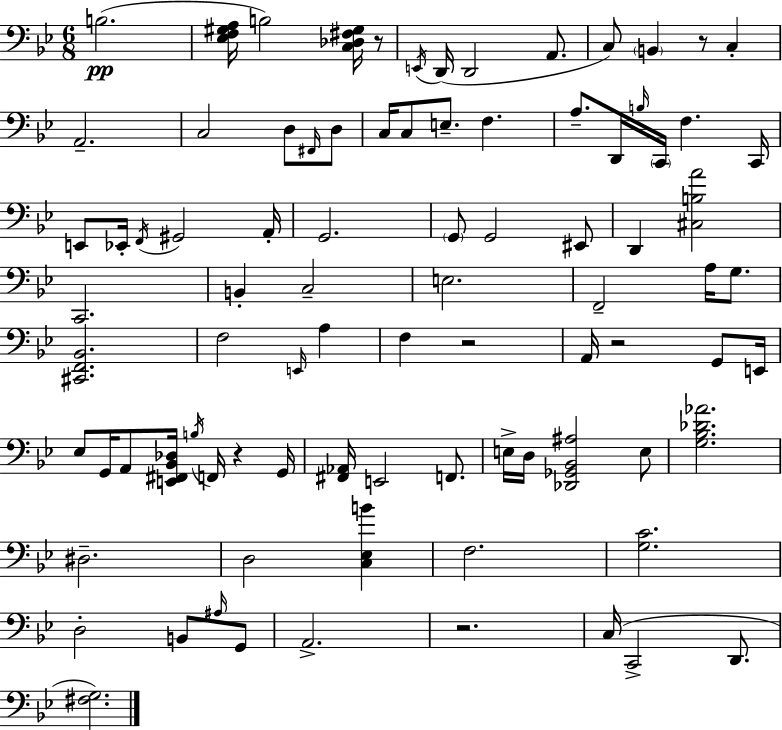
{
  \clef bass
  \numericTimeSignature
  \time 6/8
  \key g \minor
  b2.(\pp | <ees f gis a>16 b2) <c des fis gis>16 r8 | \acciaccatura { e,16 }( d,16 d,2 a,8. | c8) \parenthesize b,4 r8 c4-. | \break a,2.-- | c2 d8 \grace { fis,16 } d8 | c16 c8 e8.-- f4. | a8.-- d,16 \grace { b16 } \parenthesize c,16 f4. c,16 | \break e,8 ees,16-. \acciaccatura { f,16 } gis,2 a,16-. | g,2. | \parenthesize g,8 g,2 eis,8 | d,4 <cis b a'>2 | \break c,2. | b,4-. c2-- | e2. | f,2-- a16 g8. | \break <cis, f, bes,>2. | f2 \grace { e,16 } a4 | f4 r2 | a,16 r2 g,8 e,16 | \break ees8 g,16 a,8 <e, fis, bes, des>16 \acciaccatura { b16 } f,16 r4 g,16 | <fis, aes,>16 e,2 f,8. | e16-> d16 <des, ges, bes, ais>2 e8 | <g bes des' aes'>2. | \break dis2.-- | d2 <c ees b'>4 | f2. | <g c'>2. | \break d2-. b,8 \grace { ais16 } g,8 | a,2.-> | r2. | c16( c,2-> d,8. | \break <fis g>2.) | \bar "|."
}